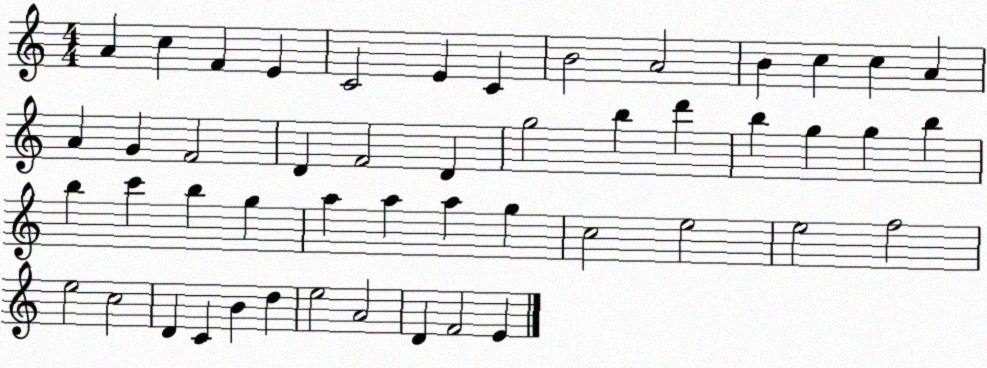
X:1
T:
M:4/4
L:1/8
K:C
A2 c2 F2 E2 | C4 E2 C2 | B4 A4 | B2 c2 c2 A2 |
A2 G2 F4 | D2 F4 D2 | g4 b2 d'2 | b2 g2 g2 b2 |
b2 c'2 b2 g2 | a2 a2 a2 g2 | c4 e4 | e4 f4 |
e4 c4 | D2 C2 B2 d2 | e4 A4 | D2 F4 E2 |]